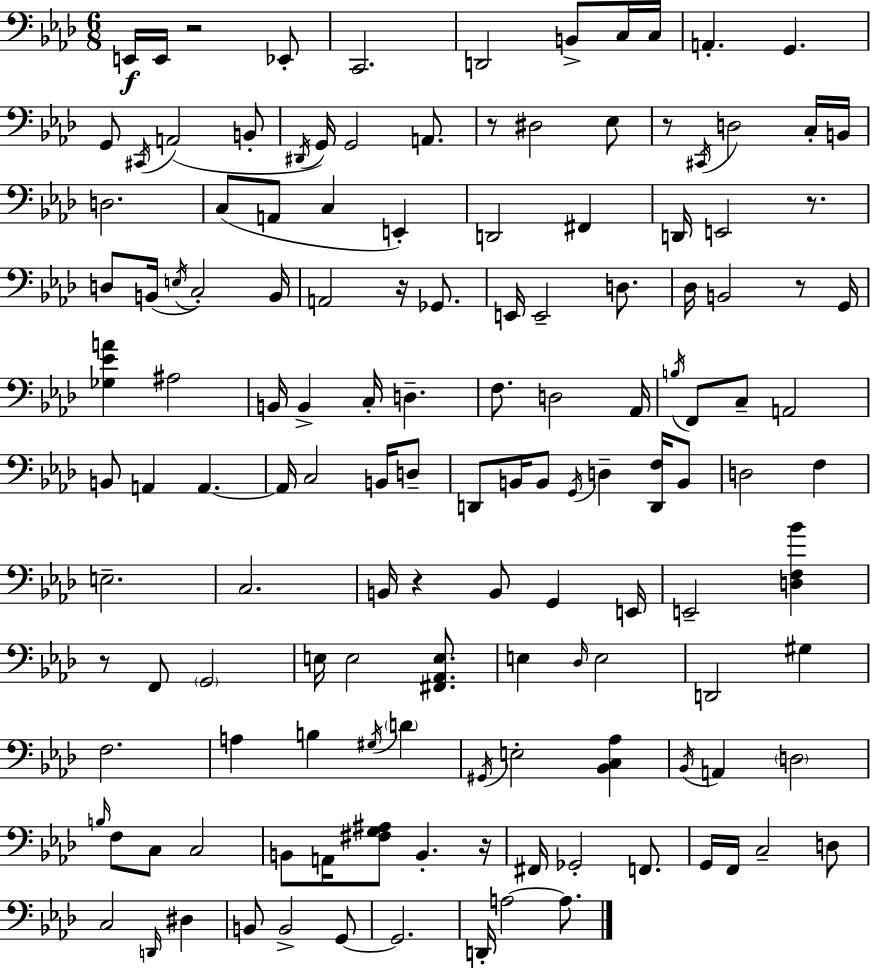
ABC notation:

X:1
T:
M:6/8
L:1/8
K:Fm clef=bass
!f!=E,,/2 =E,,/2 z4 ._E,, | C,,6 | =D,,4 !accent!=B,, C,/2 C,/2 | .=A,,3 G,,3 |
G,, {/^C,,/2} (=A,,4 .=B,, | {/^D,,/2} G,,/2) G,,4 =A,,3/2 | z ^D,4 E, | z {/^C,,/2} =D,4 .=C,/2 =B,,/2 |
=D,6 | (C, =A,, C,2 .=E,,2) | =D,,4 ^F,,2 | =D,,/2 =E,,4 z3/2 |
=D, (=B,,/2 {/=E,/2} .C,4) =B,,/2 | =A,,4 z/2 _G,,3/2 | =E,,/2 !tenuto!=E,,4 =D,3/2 | D,/2 =B,,4 z G,,/2 |
[_G,E=A]2 ^A,4 | =B,,/2 !accent!=B,,2 .C,/2 !tenuto!=D,3 | F,3/2 =D,4 A,,/2 | {/=B,/2} F,, !tenuto!C, =A,,4 |
=B,, =A,,2 =A,,3- | =A,,/2 C,4 =B,,/2 !tenuto!=D, | =D,, =B,,/2 =B,, {/G,,/2} !tenuto!=D,2 [=D,,F,]/2 =B,, | =D,4 F,2 |
!tenuto!=E,6 | C,6 | =B,,/2 z2 =B,, G,,2 =E,,/2 | !tenuto!=E,,4 [=D,F,B]2 |
z F,, G,,4 | =E,/2 =E,4 [^F,,A,,=E,]3/2 | =E,2 {D,/2} =E,4 | =D,,4 ^G,2 |
F,6 | =A,2 =B,2 {/^G,/2} =D2 | {/^G,,/2} .=E,4 [B,,C,A,]2 | {/B,,/2} =A,,2 =D,4 |
{=B,/2} F, C, C,4 | =B,, =A,,/2 [^F,G,^A,] .=B,,3 z/2 | ^F,,/2 ._G,,4 =F,,3/2 | G,,/2 F,,/2 !tenuto!C,4 =D, |
C,4 {=D,,/2} ^D,2 | =B,, !accent!=B,,4 G,,- | G,,6 | .=D,,/2 =A,4- =A,3/2 |]